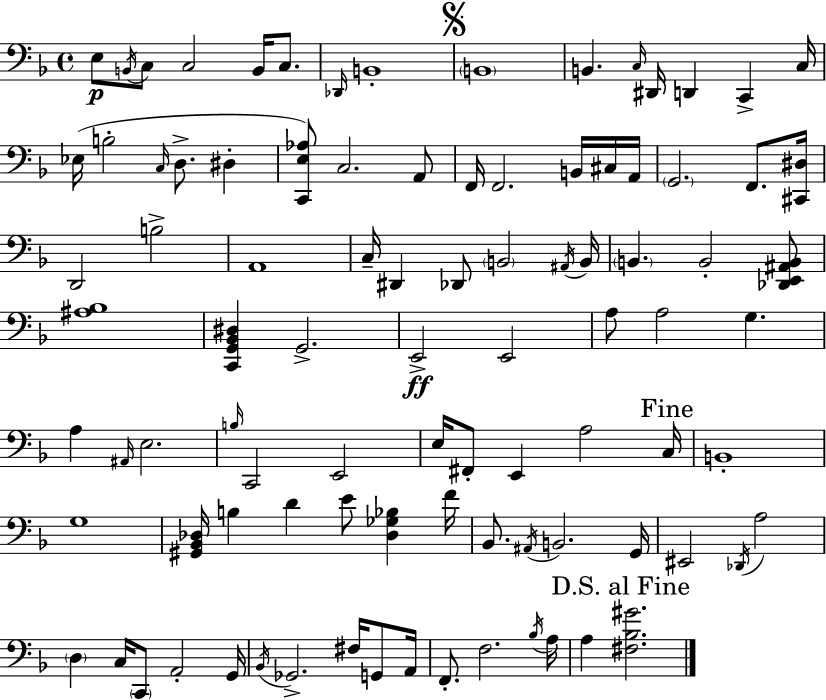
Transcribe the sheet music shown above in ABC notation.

X:1
T:
M:C
L:1/8
K:Dm clef=bass
!p!E, {/=B,,/2} C, C,4 =B,,/2 C,3/2 | {_D,,/2} .=B,,8 !segno!| =B,,8 | =B,,3 {C,/2} ^D,,/2 =D,,2 !accent!C,,2 C,/2 |
(_E,/2 .=B,4 {C,/2} !accent!D,3/2 .^D,2 | [C,,E,_A,]) C,6 =A,, | F,,/2 F,,6 =B,,/2 ^C,/2 A,,/2 | G,,6 F,,3/2 [^C,,^D,]/2 |
D,,4 !accent!=B,4 | A,,8 | !tenuto!C,/2 ^D,,2 _D,, =B,,4 {/^A,,/2} =B,,/2 | =B,,3 .=B,,4 [_D,,E,,^A,,=B,,] |
[^A,B,]8 | [C,,G,,B,,^D,]2 !accent!G,,6 | !ff!!accent!E,,4 E,,4 | A, A,4 G,3 |
A,2 {^A,,/2} E,6 | {=B,/2} C,,4 E,,4 | E,/2 .^F,, E,,2 A,4 C,/2 "^Fine"| .=B,,8 |
G,8 | [^G,,B,,_D,]/2 =B,2 =D2 E [_D,_G,_B,]2 F/2 | B,,3/2 {/^A,,/2} =B,,6 G,,/2 | ^E,,4 {/_D,,/2} A,4 |
D,2 C,/2 C,, .A,,4 G,,/2 | {/B,,/2} !accent!_G,,6 ^F,/2 =G,, A,,/2 | .F,,3/2 F,6 {/B,/2} A,/2 | A,2 [^F,B,^G]6 "^D.S. al Fine"|]